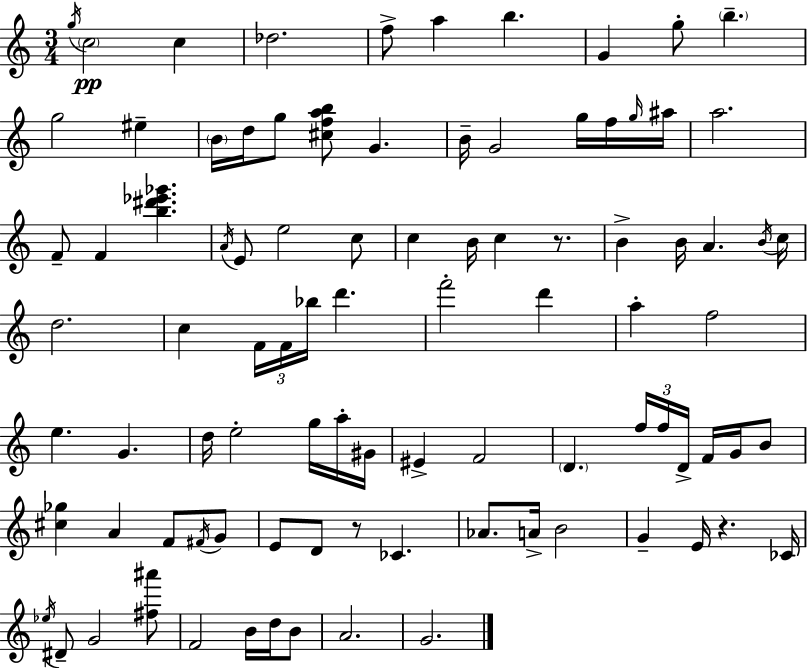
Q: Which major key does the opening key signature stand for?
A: C major